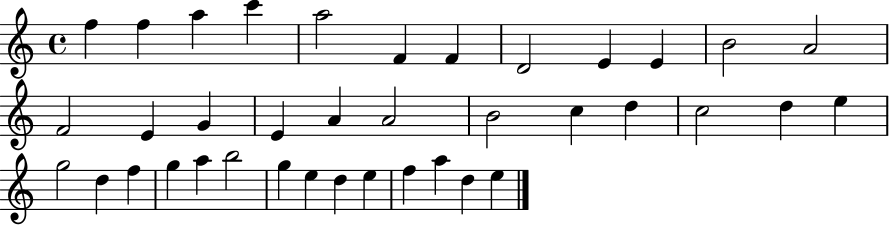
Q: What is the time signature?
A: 4/4